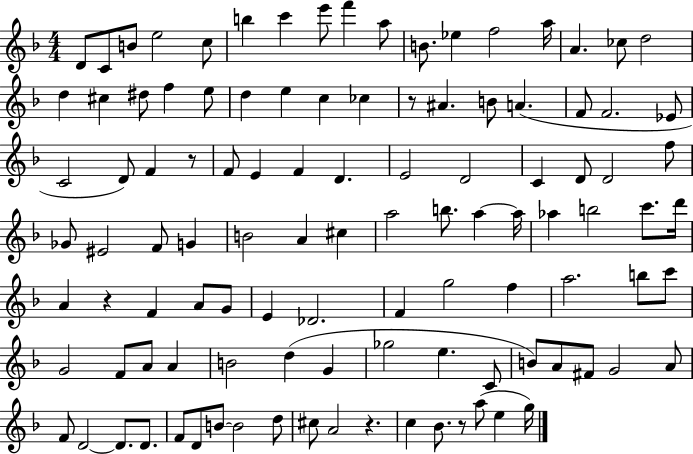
X:1
T:
M:4/4
L:1/8
K:F
D C =B e4 c | =b2 c'2 e' f'2 a | =B3/2 _e2 f4 a/2 | A3 _c d4 |
d2 ^c2 ^d f2 e | d2 e2 c2 _c2 | z ^A3 =B (=A3 | F F6 _E |
C4 D) F2 z | F E2 F2 D3 | E4 D4 | C2 D D4 f |
_G ^E4 F =G2 | =B4 A2 ^c2 | a4 =b3/2 a2- a/2 | _a2 =b4 c'3/2 d'/2 |
A2 z2 F2 A G | E2 _D6 | F2 g4 f2 | a6 =b c' |
G4 F A A2 | =B4 (d2 G2 | _g4 e3 C | =B) A ^F G4 A |
F D4- D3/2 D3/2 | F D =B- =B4 d | ^c A4 z3 | c2 B3/2 z (a e2 g/2) |]